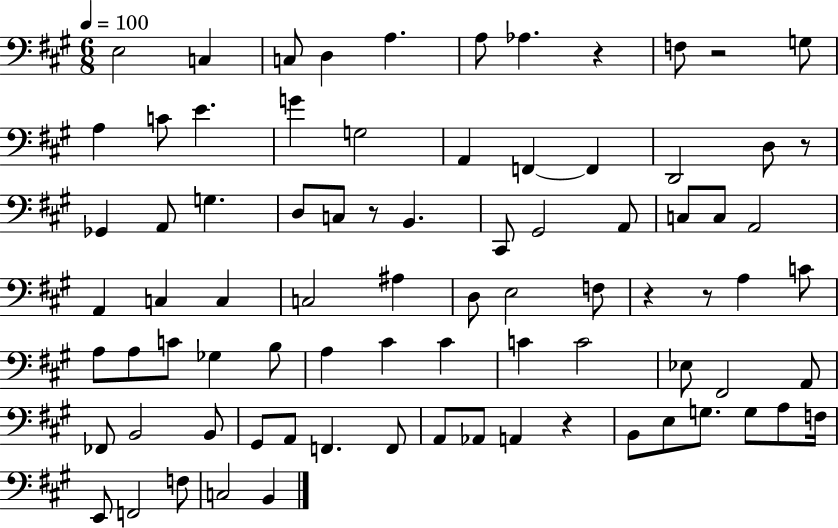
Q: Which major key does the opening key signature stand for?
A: A major